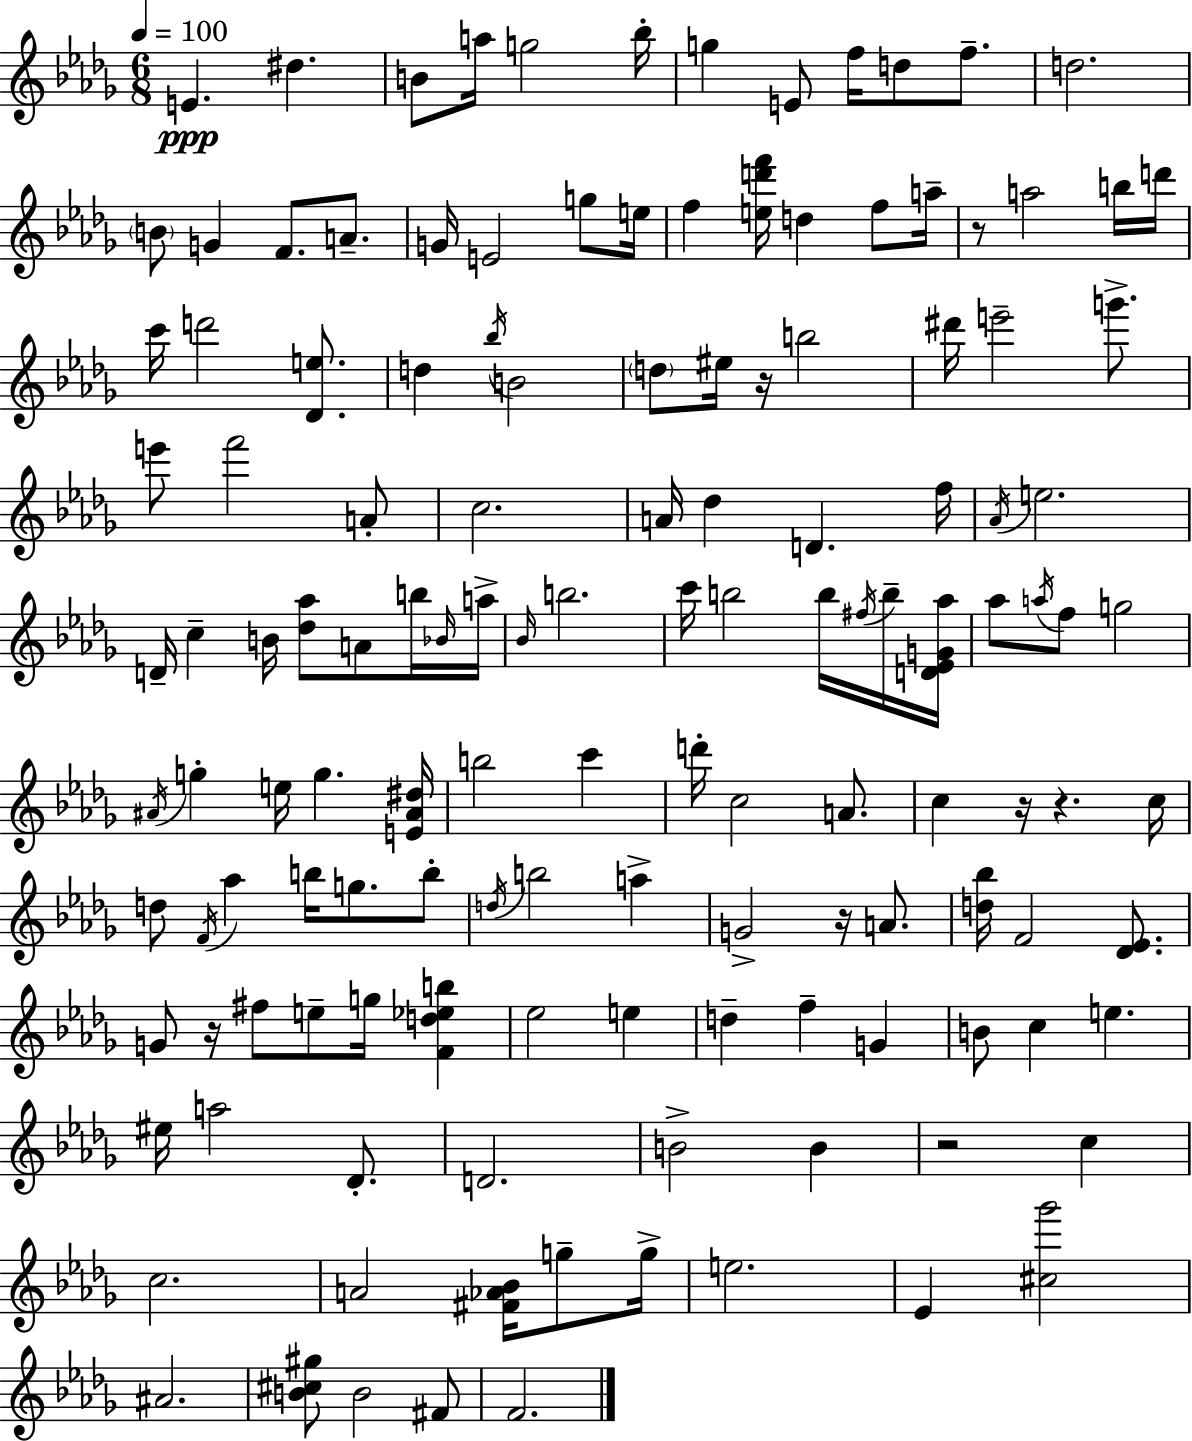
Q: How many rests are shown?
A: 7